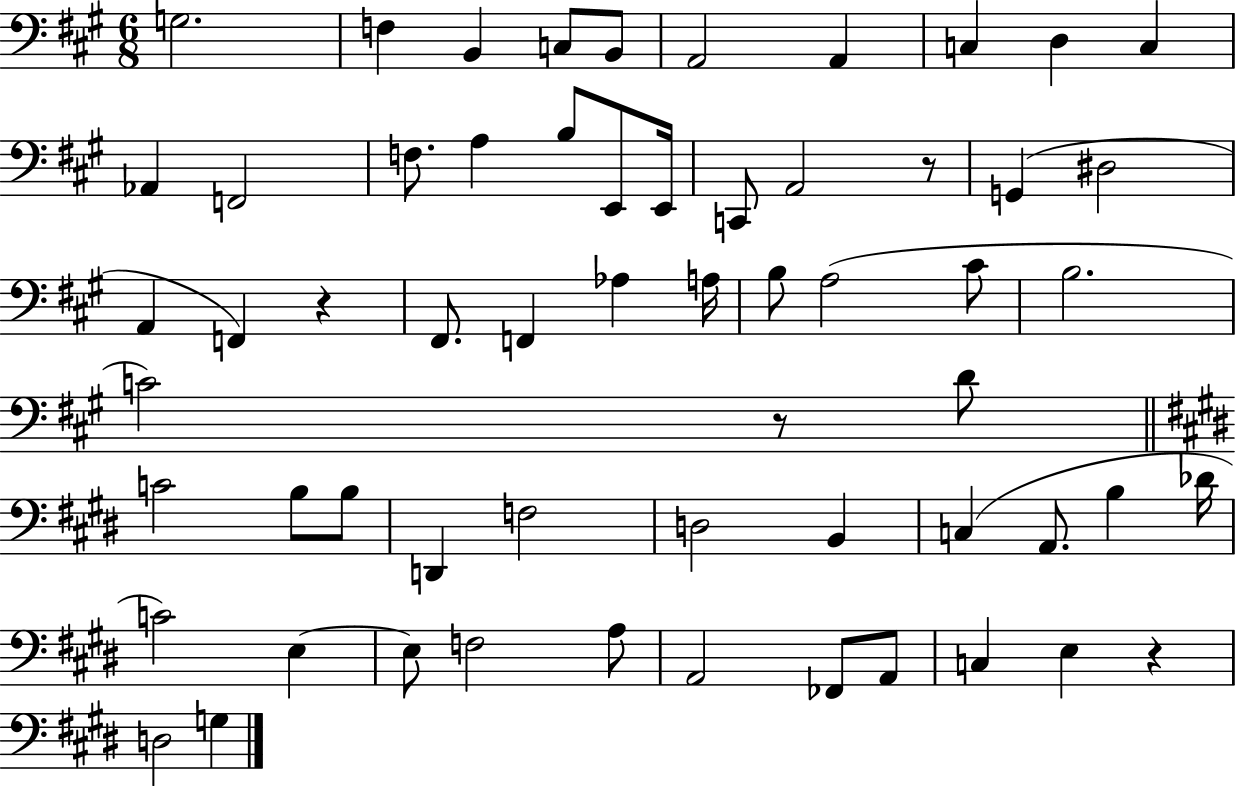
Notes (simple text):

G3/h. F3/q B2/q C3/e B2/e A2/h A2/q C3/q D3/q C3/q Ab2/q F2/h F3/e. A3/q B3/e E2/e E2/s C2/e A2/h R/e G2/q D#3/h A2/q F2/q R/q F#2/e. F2/q Ab3/q A3/s B3/e A3/h C#4/e B3/h. C4/h R/e D4/e C4/h B3/e B3/e D2/q F3/h D3/h B2/q C3/q A2/e. B3/q Db4/s C4/h E3/q E3/e F3/h A3/e A2/h Fb2/e A2/e C3/q E3/q R/q D3/h G3/q